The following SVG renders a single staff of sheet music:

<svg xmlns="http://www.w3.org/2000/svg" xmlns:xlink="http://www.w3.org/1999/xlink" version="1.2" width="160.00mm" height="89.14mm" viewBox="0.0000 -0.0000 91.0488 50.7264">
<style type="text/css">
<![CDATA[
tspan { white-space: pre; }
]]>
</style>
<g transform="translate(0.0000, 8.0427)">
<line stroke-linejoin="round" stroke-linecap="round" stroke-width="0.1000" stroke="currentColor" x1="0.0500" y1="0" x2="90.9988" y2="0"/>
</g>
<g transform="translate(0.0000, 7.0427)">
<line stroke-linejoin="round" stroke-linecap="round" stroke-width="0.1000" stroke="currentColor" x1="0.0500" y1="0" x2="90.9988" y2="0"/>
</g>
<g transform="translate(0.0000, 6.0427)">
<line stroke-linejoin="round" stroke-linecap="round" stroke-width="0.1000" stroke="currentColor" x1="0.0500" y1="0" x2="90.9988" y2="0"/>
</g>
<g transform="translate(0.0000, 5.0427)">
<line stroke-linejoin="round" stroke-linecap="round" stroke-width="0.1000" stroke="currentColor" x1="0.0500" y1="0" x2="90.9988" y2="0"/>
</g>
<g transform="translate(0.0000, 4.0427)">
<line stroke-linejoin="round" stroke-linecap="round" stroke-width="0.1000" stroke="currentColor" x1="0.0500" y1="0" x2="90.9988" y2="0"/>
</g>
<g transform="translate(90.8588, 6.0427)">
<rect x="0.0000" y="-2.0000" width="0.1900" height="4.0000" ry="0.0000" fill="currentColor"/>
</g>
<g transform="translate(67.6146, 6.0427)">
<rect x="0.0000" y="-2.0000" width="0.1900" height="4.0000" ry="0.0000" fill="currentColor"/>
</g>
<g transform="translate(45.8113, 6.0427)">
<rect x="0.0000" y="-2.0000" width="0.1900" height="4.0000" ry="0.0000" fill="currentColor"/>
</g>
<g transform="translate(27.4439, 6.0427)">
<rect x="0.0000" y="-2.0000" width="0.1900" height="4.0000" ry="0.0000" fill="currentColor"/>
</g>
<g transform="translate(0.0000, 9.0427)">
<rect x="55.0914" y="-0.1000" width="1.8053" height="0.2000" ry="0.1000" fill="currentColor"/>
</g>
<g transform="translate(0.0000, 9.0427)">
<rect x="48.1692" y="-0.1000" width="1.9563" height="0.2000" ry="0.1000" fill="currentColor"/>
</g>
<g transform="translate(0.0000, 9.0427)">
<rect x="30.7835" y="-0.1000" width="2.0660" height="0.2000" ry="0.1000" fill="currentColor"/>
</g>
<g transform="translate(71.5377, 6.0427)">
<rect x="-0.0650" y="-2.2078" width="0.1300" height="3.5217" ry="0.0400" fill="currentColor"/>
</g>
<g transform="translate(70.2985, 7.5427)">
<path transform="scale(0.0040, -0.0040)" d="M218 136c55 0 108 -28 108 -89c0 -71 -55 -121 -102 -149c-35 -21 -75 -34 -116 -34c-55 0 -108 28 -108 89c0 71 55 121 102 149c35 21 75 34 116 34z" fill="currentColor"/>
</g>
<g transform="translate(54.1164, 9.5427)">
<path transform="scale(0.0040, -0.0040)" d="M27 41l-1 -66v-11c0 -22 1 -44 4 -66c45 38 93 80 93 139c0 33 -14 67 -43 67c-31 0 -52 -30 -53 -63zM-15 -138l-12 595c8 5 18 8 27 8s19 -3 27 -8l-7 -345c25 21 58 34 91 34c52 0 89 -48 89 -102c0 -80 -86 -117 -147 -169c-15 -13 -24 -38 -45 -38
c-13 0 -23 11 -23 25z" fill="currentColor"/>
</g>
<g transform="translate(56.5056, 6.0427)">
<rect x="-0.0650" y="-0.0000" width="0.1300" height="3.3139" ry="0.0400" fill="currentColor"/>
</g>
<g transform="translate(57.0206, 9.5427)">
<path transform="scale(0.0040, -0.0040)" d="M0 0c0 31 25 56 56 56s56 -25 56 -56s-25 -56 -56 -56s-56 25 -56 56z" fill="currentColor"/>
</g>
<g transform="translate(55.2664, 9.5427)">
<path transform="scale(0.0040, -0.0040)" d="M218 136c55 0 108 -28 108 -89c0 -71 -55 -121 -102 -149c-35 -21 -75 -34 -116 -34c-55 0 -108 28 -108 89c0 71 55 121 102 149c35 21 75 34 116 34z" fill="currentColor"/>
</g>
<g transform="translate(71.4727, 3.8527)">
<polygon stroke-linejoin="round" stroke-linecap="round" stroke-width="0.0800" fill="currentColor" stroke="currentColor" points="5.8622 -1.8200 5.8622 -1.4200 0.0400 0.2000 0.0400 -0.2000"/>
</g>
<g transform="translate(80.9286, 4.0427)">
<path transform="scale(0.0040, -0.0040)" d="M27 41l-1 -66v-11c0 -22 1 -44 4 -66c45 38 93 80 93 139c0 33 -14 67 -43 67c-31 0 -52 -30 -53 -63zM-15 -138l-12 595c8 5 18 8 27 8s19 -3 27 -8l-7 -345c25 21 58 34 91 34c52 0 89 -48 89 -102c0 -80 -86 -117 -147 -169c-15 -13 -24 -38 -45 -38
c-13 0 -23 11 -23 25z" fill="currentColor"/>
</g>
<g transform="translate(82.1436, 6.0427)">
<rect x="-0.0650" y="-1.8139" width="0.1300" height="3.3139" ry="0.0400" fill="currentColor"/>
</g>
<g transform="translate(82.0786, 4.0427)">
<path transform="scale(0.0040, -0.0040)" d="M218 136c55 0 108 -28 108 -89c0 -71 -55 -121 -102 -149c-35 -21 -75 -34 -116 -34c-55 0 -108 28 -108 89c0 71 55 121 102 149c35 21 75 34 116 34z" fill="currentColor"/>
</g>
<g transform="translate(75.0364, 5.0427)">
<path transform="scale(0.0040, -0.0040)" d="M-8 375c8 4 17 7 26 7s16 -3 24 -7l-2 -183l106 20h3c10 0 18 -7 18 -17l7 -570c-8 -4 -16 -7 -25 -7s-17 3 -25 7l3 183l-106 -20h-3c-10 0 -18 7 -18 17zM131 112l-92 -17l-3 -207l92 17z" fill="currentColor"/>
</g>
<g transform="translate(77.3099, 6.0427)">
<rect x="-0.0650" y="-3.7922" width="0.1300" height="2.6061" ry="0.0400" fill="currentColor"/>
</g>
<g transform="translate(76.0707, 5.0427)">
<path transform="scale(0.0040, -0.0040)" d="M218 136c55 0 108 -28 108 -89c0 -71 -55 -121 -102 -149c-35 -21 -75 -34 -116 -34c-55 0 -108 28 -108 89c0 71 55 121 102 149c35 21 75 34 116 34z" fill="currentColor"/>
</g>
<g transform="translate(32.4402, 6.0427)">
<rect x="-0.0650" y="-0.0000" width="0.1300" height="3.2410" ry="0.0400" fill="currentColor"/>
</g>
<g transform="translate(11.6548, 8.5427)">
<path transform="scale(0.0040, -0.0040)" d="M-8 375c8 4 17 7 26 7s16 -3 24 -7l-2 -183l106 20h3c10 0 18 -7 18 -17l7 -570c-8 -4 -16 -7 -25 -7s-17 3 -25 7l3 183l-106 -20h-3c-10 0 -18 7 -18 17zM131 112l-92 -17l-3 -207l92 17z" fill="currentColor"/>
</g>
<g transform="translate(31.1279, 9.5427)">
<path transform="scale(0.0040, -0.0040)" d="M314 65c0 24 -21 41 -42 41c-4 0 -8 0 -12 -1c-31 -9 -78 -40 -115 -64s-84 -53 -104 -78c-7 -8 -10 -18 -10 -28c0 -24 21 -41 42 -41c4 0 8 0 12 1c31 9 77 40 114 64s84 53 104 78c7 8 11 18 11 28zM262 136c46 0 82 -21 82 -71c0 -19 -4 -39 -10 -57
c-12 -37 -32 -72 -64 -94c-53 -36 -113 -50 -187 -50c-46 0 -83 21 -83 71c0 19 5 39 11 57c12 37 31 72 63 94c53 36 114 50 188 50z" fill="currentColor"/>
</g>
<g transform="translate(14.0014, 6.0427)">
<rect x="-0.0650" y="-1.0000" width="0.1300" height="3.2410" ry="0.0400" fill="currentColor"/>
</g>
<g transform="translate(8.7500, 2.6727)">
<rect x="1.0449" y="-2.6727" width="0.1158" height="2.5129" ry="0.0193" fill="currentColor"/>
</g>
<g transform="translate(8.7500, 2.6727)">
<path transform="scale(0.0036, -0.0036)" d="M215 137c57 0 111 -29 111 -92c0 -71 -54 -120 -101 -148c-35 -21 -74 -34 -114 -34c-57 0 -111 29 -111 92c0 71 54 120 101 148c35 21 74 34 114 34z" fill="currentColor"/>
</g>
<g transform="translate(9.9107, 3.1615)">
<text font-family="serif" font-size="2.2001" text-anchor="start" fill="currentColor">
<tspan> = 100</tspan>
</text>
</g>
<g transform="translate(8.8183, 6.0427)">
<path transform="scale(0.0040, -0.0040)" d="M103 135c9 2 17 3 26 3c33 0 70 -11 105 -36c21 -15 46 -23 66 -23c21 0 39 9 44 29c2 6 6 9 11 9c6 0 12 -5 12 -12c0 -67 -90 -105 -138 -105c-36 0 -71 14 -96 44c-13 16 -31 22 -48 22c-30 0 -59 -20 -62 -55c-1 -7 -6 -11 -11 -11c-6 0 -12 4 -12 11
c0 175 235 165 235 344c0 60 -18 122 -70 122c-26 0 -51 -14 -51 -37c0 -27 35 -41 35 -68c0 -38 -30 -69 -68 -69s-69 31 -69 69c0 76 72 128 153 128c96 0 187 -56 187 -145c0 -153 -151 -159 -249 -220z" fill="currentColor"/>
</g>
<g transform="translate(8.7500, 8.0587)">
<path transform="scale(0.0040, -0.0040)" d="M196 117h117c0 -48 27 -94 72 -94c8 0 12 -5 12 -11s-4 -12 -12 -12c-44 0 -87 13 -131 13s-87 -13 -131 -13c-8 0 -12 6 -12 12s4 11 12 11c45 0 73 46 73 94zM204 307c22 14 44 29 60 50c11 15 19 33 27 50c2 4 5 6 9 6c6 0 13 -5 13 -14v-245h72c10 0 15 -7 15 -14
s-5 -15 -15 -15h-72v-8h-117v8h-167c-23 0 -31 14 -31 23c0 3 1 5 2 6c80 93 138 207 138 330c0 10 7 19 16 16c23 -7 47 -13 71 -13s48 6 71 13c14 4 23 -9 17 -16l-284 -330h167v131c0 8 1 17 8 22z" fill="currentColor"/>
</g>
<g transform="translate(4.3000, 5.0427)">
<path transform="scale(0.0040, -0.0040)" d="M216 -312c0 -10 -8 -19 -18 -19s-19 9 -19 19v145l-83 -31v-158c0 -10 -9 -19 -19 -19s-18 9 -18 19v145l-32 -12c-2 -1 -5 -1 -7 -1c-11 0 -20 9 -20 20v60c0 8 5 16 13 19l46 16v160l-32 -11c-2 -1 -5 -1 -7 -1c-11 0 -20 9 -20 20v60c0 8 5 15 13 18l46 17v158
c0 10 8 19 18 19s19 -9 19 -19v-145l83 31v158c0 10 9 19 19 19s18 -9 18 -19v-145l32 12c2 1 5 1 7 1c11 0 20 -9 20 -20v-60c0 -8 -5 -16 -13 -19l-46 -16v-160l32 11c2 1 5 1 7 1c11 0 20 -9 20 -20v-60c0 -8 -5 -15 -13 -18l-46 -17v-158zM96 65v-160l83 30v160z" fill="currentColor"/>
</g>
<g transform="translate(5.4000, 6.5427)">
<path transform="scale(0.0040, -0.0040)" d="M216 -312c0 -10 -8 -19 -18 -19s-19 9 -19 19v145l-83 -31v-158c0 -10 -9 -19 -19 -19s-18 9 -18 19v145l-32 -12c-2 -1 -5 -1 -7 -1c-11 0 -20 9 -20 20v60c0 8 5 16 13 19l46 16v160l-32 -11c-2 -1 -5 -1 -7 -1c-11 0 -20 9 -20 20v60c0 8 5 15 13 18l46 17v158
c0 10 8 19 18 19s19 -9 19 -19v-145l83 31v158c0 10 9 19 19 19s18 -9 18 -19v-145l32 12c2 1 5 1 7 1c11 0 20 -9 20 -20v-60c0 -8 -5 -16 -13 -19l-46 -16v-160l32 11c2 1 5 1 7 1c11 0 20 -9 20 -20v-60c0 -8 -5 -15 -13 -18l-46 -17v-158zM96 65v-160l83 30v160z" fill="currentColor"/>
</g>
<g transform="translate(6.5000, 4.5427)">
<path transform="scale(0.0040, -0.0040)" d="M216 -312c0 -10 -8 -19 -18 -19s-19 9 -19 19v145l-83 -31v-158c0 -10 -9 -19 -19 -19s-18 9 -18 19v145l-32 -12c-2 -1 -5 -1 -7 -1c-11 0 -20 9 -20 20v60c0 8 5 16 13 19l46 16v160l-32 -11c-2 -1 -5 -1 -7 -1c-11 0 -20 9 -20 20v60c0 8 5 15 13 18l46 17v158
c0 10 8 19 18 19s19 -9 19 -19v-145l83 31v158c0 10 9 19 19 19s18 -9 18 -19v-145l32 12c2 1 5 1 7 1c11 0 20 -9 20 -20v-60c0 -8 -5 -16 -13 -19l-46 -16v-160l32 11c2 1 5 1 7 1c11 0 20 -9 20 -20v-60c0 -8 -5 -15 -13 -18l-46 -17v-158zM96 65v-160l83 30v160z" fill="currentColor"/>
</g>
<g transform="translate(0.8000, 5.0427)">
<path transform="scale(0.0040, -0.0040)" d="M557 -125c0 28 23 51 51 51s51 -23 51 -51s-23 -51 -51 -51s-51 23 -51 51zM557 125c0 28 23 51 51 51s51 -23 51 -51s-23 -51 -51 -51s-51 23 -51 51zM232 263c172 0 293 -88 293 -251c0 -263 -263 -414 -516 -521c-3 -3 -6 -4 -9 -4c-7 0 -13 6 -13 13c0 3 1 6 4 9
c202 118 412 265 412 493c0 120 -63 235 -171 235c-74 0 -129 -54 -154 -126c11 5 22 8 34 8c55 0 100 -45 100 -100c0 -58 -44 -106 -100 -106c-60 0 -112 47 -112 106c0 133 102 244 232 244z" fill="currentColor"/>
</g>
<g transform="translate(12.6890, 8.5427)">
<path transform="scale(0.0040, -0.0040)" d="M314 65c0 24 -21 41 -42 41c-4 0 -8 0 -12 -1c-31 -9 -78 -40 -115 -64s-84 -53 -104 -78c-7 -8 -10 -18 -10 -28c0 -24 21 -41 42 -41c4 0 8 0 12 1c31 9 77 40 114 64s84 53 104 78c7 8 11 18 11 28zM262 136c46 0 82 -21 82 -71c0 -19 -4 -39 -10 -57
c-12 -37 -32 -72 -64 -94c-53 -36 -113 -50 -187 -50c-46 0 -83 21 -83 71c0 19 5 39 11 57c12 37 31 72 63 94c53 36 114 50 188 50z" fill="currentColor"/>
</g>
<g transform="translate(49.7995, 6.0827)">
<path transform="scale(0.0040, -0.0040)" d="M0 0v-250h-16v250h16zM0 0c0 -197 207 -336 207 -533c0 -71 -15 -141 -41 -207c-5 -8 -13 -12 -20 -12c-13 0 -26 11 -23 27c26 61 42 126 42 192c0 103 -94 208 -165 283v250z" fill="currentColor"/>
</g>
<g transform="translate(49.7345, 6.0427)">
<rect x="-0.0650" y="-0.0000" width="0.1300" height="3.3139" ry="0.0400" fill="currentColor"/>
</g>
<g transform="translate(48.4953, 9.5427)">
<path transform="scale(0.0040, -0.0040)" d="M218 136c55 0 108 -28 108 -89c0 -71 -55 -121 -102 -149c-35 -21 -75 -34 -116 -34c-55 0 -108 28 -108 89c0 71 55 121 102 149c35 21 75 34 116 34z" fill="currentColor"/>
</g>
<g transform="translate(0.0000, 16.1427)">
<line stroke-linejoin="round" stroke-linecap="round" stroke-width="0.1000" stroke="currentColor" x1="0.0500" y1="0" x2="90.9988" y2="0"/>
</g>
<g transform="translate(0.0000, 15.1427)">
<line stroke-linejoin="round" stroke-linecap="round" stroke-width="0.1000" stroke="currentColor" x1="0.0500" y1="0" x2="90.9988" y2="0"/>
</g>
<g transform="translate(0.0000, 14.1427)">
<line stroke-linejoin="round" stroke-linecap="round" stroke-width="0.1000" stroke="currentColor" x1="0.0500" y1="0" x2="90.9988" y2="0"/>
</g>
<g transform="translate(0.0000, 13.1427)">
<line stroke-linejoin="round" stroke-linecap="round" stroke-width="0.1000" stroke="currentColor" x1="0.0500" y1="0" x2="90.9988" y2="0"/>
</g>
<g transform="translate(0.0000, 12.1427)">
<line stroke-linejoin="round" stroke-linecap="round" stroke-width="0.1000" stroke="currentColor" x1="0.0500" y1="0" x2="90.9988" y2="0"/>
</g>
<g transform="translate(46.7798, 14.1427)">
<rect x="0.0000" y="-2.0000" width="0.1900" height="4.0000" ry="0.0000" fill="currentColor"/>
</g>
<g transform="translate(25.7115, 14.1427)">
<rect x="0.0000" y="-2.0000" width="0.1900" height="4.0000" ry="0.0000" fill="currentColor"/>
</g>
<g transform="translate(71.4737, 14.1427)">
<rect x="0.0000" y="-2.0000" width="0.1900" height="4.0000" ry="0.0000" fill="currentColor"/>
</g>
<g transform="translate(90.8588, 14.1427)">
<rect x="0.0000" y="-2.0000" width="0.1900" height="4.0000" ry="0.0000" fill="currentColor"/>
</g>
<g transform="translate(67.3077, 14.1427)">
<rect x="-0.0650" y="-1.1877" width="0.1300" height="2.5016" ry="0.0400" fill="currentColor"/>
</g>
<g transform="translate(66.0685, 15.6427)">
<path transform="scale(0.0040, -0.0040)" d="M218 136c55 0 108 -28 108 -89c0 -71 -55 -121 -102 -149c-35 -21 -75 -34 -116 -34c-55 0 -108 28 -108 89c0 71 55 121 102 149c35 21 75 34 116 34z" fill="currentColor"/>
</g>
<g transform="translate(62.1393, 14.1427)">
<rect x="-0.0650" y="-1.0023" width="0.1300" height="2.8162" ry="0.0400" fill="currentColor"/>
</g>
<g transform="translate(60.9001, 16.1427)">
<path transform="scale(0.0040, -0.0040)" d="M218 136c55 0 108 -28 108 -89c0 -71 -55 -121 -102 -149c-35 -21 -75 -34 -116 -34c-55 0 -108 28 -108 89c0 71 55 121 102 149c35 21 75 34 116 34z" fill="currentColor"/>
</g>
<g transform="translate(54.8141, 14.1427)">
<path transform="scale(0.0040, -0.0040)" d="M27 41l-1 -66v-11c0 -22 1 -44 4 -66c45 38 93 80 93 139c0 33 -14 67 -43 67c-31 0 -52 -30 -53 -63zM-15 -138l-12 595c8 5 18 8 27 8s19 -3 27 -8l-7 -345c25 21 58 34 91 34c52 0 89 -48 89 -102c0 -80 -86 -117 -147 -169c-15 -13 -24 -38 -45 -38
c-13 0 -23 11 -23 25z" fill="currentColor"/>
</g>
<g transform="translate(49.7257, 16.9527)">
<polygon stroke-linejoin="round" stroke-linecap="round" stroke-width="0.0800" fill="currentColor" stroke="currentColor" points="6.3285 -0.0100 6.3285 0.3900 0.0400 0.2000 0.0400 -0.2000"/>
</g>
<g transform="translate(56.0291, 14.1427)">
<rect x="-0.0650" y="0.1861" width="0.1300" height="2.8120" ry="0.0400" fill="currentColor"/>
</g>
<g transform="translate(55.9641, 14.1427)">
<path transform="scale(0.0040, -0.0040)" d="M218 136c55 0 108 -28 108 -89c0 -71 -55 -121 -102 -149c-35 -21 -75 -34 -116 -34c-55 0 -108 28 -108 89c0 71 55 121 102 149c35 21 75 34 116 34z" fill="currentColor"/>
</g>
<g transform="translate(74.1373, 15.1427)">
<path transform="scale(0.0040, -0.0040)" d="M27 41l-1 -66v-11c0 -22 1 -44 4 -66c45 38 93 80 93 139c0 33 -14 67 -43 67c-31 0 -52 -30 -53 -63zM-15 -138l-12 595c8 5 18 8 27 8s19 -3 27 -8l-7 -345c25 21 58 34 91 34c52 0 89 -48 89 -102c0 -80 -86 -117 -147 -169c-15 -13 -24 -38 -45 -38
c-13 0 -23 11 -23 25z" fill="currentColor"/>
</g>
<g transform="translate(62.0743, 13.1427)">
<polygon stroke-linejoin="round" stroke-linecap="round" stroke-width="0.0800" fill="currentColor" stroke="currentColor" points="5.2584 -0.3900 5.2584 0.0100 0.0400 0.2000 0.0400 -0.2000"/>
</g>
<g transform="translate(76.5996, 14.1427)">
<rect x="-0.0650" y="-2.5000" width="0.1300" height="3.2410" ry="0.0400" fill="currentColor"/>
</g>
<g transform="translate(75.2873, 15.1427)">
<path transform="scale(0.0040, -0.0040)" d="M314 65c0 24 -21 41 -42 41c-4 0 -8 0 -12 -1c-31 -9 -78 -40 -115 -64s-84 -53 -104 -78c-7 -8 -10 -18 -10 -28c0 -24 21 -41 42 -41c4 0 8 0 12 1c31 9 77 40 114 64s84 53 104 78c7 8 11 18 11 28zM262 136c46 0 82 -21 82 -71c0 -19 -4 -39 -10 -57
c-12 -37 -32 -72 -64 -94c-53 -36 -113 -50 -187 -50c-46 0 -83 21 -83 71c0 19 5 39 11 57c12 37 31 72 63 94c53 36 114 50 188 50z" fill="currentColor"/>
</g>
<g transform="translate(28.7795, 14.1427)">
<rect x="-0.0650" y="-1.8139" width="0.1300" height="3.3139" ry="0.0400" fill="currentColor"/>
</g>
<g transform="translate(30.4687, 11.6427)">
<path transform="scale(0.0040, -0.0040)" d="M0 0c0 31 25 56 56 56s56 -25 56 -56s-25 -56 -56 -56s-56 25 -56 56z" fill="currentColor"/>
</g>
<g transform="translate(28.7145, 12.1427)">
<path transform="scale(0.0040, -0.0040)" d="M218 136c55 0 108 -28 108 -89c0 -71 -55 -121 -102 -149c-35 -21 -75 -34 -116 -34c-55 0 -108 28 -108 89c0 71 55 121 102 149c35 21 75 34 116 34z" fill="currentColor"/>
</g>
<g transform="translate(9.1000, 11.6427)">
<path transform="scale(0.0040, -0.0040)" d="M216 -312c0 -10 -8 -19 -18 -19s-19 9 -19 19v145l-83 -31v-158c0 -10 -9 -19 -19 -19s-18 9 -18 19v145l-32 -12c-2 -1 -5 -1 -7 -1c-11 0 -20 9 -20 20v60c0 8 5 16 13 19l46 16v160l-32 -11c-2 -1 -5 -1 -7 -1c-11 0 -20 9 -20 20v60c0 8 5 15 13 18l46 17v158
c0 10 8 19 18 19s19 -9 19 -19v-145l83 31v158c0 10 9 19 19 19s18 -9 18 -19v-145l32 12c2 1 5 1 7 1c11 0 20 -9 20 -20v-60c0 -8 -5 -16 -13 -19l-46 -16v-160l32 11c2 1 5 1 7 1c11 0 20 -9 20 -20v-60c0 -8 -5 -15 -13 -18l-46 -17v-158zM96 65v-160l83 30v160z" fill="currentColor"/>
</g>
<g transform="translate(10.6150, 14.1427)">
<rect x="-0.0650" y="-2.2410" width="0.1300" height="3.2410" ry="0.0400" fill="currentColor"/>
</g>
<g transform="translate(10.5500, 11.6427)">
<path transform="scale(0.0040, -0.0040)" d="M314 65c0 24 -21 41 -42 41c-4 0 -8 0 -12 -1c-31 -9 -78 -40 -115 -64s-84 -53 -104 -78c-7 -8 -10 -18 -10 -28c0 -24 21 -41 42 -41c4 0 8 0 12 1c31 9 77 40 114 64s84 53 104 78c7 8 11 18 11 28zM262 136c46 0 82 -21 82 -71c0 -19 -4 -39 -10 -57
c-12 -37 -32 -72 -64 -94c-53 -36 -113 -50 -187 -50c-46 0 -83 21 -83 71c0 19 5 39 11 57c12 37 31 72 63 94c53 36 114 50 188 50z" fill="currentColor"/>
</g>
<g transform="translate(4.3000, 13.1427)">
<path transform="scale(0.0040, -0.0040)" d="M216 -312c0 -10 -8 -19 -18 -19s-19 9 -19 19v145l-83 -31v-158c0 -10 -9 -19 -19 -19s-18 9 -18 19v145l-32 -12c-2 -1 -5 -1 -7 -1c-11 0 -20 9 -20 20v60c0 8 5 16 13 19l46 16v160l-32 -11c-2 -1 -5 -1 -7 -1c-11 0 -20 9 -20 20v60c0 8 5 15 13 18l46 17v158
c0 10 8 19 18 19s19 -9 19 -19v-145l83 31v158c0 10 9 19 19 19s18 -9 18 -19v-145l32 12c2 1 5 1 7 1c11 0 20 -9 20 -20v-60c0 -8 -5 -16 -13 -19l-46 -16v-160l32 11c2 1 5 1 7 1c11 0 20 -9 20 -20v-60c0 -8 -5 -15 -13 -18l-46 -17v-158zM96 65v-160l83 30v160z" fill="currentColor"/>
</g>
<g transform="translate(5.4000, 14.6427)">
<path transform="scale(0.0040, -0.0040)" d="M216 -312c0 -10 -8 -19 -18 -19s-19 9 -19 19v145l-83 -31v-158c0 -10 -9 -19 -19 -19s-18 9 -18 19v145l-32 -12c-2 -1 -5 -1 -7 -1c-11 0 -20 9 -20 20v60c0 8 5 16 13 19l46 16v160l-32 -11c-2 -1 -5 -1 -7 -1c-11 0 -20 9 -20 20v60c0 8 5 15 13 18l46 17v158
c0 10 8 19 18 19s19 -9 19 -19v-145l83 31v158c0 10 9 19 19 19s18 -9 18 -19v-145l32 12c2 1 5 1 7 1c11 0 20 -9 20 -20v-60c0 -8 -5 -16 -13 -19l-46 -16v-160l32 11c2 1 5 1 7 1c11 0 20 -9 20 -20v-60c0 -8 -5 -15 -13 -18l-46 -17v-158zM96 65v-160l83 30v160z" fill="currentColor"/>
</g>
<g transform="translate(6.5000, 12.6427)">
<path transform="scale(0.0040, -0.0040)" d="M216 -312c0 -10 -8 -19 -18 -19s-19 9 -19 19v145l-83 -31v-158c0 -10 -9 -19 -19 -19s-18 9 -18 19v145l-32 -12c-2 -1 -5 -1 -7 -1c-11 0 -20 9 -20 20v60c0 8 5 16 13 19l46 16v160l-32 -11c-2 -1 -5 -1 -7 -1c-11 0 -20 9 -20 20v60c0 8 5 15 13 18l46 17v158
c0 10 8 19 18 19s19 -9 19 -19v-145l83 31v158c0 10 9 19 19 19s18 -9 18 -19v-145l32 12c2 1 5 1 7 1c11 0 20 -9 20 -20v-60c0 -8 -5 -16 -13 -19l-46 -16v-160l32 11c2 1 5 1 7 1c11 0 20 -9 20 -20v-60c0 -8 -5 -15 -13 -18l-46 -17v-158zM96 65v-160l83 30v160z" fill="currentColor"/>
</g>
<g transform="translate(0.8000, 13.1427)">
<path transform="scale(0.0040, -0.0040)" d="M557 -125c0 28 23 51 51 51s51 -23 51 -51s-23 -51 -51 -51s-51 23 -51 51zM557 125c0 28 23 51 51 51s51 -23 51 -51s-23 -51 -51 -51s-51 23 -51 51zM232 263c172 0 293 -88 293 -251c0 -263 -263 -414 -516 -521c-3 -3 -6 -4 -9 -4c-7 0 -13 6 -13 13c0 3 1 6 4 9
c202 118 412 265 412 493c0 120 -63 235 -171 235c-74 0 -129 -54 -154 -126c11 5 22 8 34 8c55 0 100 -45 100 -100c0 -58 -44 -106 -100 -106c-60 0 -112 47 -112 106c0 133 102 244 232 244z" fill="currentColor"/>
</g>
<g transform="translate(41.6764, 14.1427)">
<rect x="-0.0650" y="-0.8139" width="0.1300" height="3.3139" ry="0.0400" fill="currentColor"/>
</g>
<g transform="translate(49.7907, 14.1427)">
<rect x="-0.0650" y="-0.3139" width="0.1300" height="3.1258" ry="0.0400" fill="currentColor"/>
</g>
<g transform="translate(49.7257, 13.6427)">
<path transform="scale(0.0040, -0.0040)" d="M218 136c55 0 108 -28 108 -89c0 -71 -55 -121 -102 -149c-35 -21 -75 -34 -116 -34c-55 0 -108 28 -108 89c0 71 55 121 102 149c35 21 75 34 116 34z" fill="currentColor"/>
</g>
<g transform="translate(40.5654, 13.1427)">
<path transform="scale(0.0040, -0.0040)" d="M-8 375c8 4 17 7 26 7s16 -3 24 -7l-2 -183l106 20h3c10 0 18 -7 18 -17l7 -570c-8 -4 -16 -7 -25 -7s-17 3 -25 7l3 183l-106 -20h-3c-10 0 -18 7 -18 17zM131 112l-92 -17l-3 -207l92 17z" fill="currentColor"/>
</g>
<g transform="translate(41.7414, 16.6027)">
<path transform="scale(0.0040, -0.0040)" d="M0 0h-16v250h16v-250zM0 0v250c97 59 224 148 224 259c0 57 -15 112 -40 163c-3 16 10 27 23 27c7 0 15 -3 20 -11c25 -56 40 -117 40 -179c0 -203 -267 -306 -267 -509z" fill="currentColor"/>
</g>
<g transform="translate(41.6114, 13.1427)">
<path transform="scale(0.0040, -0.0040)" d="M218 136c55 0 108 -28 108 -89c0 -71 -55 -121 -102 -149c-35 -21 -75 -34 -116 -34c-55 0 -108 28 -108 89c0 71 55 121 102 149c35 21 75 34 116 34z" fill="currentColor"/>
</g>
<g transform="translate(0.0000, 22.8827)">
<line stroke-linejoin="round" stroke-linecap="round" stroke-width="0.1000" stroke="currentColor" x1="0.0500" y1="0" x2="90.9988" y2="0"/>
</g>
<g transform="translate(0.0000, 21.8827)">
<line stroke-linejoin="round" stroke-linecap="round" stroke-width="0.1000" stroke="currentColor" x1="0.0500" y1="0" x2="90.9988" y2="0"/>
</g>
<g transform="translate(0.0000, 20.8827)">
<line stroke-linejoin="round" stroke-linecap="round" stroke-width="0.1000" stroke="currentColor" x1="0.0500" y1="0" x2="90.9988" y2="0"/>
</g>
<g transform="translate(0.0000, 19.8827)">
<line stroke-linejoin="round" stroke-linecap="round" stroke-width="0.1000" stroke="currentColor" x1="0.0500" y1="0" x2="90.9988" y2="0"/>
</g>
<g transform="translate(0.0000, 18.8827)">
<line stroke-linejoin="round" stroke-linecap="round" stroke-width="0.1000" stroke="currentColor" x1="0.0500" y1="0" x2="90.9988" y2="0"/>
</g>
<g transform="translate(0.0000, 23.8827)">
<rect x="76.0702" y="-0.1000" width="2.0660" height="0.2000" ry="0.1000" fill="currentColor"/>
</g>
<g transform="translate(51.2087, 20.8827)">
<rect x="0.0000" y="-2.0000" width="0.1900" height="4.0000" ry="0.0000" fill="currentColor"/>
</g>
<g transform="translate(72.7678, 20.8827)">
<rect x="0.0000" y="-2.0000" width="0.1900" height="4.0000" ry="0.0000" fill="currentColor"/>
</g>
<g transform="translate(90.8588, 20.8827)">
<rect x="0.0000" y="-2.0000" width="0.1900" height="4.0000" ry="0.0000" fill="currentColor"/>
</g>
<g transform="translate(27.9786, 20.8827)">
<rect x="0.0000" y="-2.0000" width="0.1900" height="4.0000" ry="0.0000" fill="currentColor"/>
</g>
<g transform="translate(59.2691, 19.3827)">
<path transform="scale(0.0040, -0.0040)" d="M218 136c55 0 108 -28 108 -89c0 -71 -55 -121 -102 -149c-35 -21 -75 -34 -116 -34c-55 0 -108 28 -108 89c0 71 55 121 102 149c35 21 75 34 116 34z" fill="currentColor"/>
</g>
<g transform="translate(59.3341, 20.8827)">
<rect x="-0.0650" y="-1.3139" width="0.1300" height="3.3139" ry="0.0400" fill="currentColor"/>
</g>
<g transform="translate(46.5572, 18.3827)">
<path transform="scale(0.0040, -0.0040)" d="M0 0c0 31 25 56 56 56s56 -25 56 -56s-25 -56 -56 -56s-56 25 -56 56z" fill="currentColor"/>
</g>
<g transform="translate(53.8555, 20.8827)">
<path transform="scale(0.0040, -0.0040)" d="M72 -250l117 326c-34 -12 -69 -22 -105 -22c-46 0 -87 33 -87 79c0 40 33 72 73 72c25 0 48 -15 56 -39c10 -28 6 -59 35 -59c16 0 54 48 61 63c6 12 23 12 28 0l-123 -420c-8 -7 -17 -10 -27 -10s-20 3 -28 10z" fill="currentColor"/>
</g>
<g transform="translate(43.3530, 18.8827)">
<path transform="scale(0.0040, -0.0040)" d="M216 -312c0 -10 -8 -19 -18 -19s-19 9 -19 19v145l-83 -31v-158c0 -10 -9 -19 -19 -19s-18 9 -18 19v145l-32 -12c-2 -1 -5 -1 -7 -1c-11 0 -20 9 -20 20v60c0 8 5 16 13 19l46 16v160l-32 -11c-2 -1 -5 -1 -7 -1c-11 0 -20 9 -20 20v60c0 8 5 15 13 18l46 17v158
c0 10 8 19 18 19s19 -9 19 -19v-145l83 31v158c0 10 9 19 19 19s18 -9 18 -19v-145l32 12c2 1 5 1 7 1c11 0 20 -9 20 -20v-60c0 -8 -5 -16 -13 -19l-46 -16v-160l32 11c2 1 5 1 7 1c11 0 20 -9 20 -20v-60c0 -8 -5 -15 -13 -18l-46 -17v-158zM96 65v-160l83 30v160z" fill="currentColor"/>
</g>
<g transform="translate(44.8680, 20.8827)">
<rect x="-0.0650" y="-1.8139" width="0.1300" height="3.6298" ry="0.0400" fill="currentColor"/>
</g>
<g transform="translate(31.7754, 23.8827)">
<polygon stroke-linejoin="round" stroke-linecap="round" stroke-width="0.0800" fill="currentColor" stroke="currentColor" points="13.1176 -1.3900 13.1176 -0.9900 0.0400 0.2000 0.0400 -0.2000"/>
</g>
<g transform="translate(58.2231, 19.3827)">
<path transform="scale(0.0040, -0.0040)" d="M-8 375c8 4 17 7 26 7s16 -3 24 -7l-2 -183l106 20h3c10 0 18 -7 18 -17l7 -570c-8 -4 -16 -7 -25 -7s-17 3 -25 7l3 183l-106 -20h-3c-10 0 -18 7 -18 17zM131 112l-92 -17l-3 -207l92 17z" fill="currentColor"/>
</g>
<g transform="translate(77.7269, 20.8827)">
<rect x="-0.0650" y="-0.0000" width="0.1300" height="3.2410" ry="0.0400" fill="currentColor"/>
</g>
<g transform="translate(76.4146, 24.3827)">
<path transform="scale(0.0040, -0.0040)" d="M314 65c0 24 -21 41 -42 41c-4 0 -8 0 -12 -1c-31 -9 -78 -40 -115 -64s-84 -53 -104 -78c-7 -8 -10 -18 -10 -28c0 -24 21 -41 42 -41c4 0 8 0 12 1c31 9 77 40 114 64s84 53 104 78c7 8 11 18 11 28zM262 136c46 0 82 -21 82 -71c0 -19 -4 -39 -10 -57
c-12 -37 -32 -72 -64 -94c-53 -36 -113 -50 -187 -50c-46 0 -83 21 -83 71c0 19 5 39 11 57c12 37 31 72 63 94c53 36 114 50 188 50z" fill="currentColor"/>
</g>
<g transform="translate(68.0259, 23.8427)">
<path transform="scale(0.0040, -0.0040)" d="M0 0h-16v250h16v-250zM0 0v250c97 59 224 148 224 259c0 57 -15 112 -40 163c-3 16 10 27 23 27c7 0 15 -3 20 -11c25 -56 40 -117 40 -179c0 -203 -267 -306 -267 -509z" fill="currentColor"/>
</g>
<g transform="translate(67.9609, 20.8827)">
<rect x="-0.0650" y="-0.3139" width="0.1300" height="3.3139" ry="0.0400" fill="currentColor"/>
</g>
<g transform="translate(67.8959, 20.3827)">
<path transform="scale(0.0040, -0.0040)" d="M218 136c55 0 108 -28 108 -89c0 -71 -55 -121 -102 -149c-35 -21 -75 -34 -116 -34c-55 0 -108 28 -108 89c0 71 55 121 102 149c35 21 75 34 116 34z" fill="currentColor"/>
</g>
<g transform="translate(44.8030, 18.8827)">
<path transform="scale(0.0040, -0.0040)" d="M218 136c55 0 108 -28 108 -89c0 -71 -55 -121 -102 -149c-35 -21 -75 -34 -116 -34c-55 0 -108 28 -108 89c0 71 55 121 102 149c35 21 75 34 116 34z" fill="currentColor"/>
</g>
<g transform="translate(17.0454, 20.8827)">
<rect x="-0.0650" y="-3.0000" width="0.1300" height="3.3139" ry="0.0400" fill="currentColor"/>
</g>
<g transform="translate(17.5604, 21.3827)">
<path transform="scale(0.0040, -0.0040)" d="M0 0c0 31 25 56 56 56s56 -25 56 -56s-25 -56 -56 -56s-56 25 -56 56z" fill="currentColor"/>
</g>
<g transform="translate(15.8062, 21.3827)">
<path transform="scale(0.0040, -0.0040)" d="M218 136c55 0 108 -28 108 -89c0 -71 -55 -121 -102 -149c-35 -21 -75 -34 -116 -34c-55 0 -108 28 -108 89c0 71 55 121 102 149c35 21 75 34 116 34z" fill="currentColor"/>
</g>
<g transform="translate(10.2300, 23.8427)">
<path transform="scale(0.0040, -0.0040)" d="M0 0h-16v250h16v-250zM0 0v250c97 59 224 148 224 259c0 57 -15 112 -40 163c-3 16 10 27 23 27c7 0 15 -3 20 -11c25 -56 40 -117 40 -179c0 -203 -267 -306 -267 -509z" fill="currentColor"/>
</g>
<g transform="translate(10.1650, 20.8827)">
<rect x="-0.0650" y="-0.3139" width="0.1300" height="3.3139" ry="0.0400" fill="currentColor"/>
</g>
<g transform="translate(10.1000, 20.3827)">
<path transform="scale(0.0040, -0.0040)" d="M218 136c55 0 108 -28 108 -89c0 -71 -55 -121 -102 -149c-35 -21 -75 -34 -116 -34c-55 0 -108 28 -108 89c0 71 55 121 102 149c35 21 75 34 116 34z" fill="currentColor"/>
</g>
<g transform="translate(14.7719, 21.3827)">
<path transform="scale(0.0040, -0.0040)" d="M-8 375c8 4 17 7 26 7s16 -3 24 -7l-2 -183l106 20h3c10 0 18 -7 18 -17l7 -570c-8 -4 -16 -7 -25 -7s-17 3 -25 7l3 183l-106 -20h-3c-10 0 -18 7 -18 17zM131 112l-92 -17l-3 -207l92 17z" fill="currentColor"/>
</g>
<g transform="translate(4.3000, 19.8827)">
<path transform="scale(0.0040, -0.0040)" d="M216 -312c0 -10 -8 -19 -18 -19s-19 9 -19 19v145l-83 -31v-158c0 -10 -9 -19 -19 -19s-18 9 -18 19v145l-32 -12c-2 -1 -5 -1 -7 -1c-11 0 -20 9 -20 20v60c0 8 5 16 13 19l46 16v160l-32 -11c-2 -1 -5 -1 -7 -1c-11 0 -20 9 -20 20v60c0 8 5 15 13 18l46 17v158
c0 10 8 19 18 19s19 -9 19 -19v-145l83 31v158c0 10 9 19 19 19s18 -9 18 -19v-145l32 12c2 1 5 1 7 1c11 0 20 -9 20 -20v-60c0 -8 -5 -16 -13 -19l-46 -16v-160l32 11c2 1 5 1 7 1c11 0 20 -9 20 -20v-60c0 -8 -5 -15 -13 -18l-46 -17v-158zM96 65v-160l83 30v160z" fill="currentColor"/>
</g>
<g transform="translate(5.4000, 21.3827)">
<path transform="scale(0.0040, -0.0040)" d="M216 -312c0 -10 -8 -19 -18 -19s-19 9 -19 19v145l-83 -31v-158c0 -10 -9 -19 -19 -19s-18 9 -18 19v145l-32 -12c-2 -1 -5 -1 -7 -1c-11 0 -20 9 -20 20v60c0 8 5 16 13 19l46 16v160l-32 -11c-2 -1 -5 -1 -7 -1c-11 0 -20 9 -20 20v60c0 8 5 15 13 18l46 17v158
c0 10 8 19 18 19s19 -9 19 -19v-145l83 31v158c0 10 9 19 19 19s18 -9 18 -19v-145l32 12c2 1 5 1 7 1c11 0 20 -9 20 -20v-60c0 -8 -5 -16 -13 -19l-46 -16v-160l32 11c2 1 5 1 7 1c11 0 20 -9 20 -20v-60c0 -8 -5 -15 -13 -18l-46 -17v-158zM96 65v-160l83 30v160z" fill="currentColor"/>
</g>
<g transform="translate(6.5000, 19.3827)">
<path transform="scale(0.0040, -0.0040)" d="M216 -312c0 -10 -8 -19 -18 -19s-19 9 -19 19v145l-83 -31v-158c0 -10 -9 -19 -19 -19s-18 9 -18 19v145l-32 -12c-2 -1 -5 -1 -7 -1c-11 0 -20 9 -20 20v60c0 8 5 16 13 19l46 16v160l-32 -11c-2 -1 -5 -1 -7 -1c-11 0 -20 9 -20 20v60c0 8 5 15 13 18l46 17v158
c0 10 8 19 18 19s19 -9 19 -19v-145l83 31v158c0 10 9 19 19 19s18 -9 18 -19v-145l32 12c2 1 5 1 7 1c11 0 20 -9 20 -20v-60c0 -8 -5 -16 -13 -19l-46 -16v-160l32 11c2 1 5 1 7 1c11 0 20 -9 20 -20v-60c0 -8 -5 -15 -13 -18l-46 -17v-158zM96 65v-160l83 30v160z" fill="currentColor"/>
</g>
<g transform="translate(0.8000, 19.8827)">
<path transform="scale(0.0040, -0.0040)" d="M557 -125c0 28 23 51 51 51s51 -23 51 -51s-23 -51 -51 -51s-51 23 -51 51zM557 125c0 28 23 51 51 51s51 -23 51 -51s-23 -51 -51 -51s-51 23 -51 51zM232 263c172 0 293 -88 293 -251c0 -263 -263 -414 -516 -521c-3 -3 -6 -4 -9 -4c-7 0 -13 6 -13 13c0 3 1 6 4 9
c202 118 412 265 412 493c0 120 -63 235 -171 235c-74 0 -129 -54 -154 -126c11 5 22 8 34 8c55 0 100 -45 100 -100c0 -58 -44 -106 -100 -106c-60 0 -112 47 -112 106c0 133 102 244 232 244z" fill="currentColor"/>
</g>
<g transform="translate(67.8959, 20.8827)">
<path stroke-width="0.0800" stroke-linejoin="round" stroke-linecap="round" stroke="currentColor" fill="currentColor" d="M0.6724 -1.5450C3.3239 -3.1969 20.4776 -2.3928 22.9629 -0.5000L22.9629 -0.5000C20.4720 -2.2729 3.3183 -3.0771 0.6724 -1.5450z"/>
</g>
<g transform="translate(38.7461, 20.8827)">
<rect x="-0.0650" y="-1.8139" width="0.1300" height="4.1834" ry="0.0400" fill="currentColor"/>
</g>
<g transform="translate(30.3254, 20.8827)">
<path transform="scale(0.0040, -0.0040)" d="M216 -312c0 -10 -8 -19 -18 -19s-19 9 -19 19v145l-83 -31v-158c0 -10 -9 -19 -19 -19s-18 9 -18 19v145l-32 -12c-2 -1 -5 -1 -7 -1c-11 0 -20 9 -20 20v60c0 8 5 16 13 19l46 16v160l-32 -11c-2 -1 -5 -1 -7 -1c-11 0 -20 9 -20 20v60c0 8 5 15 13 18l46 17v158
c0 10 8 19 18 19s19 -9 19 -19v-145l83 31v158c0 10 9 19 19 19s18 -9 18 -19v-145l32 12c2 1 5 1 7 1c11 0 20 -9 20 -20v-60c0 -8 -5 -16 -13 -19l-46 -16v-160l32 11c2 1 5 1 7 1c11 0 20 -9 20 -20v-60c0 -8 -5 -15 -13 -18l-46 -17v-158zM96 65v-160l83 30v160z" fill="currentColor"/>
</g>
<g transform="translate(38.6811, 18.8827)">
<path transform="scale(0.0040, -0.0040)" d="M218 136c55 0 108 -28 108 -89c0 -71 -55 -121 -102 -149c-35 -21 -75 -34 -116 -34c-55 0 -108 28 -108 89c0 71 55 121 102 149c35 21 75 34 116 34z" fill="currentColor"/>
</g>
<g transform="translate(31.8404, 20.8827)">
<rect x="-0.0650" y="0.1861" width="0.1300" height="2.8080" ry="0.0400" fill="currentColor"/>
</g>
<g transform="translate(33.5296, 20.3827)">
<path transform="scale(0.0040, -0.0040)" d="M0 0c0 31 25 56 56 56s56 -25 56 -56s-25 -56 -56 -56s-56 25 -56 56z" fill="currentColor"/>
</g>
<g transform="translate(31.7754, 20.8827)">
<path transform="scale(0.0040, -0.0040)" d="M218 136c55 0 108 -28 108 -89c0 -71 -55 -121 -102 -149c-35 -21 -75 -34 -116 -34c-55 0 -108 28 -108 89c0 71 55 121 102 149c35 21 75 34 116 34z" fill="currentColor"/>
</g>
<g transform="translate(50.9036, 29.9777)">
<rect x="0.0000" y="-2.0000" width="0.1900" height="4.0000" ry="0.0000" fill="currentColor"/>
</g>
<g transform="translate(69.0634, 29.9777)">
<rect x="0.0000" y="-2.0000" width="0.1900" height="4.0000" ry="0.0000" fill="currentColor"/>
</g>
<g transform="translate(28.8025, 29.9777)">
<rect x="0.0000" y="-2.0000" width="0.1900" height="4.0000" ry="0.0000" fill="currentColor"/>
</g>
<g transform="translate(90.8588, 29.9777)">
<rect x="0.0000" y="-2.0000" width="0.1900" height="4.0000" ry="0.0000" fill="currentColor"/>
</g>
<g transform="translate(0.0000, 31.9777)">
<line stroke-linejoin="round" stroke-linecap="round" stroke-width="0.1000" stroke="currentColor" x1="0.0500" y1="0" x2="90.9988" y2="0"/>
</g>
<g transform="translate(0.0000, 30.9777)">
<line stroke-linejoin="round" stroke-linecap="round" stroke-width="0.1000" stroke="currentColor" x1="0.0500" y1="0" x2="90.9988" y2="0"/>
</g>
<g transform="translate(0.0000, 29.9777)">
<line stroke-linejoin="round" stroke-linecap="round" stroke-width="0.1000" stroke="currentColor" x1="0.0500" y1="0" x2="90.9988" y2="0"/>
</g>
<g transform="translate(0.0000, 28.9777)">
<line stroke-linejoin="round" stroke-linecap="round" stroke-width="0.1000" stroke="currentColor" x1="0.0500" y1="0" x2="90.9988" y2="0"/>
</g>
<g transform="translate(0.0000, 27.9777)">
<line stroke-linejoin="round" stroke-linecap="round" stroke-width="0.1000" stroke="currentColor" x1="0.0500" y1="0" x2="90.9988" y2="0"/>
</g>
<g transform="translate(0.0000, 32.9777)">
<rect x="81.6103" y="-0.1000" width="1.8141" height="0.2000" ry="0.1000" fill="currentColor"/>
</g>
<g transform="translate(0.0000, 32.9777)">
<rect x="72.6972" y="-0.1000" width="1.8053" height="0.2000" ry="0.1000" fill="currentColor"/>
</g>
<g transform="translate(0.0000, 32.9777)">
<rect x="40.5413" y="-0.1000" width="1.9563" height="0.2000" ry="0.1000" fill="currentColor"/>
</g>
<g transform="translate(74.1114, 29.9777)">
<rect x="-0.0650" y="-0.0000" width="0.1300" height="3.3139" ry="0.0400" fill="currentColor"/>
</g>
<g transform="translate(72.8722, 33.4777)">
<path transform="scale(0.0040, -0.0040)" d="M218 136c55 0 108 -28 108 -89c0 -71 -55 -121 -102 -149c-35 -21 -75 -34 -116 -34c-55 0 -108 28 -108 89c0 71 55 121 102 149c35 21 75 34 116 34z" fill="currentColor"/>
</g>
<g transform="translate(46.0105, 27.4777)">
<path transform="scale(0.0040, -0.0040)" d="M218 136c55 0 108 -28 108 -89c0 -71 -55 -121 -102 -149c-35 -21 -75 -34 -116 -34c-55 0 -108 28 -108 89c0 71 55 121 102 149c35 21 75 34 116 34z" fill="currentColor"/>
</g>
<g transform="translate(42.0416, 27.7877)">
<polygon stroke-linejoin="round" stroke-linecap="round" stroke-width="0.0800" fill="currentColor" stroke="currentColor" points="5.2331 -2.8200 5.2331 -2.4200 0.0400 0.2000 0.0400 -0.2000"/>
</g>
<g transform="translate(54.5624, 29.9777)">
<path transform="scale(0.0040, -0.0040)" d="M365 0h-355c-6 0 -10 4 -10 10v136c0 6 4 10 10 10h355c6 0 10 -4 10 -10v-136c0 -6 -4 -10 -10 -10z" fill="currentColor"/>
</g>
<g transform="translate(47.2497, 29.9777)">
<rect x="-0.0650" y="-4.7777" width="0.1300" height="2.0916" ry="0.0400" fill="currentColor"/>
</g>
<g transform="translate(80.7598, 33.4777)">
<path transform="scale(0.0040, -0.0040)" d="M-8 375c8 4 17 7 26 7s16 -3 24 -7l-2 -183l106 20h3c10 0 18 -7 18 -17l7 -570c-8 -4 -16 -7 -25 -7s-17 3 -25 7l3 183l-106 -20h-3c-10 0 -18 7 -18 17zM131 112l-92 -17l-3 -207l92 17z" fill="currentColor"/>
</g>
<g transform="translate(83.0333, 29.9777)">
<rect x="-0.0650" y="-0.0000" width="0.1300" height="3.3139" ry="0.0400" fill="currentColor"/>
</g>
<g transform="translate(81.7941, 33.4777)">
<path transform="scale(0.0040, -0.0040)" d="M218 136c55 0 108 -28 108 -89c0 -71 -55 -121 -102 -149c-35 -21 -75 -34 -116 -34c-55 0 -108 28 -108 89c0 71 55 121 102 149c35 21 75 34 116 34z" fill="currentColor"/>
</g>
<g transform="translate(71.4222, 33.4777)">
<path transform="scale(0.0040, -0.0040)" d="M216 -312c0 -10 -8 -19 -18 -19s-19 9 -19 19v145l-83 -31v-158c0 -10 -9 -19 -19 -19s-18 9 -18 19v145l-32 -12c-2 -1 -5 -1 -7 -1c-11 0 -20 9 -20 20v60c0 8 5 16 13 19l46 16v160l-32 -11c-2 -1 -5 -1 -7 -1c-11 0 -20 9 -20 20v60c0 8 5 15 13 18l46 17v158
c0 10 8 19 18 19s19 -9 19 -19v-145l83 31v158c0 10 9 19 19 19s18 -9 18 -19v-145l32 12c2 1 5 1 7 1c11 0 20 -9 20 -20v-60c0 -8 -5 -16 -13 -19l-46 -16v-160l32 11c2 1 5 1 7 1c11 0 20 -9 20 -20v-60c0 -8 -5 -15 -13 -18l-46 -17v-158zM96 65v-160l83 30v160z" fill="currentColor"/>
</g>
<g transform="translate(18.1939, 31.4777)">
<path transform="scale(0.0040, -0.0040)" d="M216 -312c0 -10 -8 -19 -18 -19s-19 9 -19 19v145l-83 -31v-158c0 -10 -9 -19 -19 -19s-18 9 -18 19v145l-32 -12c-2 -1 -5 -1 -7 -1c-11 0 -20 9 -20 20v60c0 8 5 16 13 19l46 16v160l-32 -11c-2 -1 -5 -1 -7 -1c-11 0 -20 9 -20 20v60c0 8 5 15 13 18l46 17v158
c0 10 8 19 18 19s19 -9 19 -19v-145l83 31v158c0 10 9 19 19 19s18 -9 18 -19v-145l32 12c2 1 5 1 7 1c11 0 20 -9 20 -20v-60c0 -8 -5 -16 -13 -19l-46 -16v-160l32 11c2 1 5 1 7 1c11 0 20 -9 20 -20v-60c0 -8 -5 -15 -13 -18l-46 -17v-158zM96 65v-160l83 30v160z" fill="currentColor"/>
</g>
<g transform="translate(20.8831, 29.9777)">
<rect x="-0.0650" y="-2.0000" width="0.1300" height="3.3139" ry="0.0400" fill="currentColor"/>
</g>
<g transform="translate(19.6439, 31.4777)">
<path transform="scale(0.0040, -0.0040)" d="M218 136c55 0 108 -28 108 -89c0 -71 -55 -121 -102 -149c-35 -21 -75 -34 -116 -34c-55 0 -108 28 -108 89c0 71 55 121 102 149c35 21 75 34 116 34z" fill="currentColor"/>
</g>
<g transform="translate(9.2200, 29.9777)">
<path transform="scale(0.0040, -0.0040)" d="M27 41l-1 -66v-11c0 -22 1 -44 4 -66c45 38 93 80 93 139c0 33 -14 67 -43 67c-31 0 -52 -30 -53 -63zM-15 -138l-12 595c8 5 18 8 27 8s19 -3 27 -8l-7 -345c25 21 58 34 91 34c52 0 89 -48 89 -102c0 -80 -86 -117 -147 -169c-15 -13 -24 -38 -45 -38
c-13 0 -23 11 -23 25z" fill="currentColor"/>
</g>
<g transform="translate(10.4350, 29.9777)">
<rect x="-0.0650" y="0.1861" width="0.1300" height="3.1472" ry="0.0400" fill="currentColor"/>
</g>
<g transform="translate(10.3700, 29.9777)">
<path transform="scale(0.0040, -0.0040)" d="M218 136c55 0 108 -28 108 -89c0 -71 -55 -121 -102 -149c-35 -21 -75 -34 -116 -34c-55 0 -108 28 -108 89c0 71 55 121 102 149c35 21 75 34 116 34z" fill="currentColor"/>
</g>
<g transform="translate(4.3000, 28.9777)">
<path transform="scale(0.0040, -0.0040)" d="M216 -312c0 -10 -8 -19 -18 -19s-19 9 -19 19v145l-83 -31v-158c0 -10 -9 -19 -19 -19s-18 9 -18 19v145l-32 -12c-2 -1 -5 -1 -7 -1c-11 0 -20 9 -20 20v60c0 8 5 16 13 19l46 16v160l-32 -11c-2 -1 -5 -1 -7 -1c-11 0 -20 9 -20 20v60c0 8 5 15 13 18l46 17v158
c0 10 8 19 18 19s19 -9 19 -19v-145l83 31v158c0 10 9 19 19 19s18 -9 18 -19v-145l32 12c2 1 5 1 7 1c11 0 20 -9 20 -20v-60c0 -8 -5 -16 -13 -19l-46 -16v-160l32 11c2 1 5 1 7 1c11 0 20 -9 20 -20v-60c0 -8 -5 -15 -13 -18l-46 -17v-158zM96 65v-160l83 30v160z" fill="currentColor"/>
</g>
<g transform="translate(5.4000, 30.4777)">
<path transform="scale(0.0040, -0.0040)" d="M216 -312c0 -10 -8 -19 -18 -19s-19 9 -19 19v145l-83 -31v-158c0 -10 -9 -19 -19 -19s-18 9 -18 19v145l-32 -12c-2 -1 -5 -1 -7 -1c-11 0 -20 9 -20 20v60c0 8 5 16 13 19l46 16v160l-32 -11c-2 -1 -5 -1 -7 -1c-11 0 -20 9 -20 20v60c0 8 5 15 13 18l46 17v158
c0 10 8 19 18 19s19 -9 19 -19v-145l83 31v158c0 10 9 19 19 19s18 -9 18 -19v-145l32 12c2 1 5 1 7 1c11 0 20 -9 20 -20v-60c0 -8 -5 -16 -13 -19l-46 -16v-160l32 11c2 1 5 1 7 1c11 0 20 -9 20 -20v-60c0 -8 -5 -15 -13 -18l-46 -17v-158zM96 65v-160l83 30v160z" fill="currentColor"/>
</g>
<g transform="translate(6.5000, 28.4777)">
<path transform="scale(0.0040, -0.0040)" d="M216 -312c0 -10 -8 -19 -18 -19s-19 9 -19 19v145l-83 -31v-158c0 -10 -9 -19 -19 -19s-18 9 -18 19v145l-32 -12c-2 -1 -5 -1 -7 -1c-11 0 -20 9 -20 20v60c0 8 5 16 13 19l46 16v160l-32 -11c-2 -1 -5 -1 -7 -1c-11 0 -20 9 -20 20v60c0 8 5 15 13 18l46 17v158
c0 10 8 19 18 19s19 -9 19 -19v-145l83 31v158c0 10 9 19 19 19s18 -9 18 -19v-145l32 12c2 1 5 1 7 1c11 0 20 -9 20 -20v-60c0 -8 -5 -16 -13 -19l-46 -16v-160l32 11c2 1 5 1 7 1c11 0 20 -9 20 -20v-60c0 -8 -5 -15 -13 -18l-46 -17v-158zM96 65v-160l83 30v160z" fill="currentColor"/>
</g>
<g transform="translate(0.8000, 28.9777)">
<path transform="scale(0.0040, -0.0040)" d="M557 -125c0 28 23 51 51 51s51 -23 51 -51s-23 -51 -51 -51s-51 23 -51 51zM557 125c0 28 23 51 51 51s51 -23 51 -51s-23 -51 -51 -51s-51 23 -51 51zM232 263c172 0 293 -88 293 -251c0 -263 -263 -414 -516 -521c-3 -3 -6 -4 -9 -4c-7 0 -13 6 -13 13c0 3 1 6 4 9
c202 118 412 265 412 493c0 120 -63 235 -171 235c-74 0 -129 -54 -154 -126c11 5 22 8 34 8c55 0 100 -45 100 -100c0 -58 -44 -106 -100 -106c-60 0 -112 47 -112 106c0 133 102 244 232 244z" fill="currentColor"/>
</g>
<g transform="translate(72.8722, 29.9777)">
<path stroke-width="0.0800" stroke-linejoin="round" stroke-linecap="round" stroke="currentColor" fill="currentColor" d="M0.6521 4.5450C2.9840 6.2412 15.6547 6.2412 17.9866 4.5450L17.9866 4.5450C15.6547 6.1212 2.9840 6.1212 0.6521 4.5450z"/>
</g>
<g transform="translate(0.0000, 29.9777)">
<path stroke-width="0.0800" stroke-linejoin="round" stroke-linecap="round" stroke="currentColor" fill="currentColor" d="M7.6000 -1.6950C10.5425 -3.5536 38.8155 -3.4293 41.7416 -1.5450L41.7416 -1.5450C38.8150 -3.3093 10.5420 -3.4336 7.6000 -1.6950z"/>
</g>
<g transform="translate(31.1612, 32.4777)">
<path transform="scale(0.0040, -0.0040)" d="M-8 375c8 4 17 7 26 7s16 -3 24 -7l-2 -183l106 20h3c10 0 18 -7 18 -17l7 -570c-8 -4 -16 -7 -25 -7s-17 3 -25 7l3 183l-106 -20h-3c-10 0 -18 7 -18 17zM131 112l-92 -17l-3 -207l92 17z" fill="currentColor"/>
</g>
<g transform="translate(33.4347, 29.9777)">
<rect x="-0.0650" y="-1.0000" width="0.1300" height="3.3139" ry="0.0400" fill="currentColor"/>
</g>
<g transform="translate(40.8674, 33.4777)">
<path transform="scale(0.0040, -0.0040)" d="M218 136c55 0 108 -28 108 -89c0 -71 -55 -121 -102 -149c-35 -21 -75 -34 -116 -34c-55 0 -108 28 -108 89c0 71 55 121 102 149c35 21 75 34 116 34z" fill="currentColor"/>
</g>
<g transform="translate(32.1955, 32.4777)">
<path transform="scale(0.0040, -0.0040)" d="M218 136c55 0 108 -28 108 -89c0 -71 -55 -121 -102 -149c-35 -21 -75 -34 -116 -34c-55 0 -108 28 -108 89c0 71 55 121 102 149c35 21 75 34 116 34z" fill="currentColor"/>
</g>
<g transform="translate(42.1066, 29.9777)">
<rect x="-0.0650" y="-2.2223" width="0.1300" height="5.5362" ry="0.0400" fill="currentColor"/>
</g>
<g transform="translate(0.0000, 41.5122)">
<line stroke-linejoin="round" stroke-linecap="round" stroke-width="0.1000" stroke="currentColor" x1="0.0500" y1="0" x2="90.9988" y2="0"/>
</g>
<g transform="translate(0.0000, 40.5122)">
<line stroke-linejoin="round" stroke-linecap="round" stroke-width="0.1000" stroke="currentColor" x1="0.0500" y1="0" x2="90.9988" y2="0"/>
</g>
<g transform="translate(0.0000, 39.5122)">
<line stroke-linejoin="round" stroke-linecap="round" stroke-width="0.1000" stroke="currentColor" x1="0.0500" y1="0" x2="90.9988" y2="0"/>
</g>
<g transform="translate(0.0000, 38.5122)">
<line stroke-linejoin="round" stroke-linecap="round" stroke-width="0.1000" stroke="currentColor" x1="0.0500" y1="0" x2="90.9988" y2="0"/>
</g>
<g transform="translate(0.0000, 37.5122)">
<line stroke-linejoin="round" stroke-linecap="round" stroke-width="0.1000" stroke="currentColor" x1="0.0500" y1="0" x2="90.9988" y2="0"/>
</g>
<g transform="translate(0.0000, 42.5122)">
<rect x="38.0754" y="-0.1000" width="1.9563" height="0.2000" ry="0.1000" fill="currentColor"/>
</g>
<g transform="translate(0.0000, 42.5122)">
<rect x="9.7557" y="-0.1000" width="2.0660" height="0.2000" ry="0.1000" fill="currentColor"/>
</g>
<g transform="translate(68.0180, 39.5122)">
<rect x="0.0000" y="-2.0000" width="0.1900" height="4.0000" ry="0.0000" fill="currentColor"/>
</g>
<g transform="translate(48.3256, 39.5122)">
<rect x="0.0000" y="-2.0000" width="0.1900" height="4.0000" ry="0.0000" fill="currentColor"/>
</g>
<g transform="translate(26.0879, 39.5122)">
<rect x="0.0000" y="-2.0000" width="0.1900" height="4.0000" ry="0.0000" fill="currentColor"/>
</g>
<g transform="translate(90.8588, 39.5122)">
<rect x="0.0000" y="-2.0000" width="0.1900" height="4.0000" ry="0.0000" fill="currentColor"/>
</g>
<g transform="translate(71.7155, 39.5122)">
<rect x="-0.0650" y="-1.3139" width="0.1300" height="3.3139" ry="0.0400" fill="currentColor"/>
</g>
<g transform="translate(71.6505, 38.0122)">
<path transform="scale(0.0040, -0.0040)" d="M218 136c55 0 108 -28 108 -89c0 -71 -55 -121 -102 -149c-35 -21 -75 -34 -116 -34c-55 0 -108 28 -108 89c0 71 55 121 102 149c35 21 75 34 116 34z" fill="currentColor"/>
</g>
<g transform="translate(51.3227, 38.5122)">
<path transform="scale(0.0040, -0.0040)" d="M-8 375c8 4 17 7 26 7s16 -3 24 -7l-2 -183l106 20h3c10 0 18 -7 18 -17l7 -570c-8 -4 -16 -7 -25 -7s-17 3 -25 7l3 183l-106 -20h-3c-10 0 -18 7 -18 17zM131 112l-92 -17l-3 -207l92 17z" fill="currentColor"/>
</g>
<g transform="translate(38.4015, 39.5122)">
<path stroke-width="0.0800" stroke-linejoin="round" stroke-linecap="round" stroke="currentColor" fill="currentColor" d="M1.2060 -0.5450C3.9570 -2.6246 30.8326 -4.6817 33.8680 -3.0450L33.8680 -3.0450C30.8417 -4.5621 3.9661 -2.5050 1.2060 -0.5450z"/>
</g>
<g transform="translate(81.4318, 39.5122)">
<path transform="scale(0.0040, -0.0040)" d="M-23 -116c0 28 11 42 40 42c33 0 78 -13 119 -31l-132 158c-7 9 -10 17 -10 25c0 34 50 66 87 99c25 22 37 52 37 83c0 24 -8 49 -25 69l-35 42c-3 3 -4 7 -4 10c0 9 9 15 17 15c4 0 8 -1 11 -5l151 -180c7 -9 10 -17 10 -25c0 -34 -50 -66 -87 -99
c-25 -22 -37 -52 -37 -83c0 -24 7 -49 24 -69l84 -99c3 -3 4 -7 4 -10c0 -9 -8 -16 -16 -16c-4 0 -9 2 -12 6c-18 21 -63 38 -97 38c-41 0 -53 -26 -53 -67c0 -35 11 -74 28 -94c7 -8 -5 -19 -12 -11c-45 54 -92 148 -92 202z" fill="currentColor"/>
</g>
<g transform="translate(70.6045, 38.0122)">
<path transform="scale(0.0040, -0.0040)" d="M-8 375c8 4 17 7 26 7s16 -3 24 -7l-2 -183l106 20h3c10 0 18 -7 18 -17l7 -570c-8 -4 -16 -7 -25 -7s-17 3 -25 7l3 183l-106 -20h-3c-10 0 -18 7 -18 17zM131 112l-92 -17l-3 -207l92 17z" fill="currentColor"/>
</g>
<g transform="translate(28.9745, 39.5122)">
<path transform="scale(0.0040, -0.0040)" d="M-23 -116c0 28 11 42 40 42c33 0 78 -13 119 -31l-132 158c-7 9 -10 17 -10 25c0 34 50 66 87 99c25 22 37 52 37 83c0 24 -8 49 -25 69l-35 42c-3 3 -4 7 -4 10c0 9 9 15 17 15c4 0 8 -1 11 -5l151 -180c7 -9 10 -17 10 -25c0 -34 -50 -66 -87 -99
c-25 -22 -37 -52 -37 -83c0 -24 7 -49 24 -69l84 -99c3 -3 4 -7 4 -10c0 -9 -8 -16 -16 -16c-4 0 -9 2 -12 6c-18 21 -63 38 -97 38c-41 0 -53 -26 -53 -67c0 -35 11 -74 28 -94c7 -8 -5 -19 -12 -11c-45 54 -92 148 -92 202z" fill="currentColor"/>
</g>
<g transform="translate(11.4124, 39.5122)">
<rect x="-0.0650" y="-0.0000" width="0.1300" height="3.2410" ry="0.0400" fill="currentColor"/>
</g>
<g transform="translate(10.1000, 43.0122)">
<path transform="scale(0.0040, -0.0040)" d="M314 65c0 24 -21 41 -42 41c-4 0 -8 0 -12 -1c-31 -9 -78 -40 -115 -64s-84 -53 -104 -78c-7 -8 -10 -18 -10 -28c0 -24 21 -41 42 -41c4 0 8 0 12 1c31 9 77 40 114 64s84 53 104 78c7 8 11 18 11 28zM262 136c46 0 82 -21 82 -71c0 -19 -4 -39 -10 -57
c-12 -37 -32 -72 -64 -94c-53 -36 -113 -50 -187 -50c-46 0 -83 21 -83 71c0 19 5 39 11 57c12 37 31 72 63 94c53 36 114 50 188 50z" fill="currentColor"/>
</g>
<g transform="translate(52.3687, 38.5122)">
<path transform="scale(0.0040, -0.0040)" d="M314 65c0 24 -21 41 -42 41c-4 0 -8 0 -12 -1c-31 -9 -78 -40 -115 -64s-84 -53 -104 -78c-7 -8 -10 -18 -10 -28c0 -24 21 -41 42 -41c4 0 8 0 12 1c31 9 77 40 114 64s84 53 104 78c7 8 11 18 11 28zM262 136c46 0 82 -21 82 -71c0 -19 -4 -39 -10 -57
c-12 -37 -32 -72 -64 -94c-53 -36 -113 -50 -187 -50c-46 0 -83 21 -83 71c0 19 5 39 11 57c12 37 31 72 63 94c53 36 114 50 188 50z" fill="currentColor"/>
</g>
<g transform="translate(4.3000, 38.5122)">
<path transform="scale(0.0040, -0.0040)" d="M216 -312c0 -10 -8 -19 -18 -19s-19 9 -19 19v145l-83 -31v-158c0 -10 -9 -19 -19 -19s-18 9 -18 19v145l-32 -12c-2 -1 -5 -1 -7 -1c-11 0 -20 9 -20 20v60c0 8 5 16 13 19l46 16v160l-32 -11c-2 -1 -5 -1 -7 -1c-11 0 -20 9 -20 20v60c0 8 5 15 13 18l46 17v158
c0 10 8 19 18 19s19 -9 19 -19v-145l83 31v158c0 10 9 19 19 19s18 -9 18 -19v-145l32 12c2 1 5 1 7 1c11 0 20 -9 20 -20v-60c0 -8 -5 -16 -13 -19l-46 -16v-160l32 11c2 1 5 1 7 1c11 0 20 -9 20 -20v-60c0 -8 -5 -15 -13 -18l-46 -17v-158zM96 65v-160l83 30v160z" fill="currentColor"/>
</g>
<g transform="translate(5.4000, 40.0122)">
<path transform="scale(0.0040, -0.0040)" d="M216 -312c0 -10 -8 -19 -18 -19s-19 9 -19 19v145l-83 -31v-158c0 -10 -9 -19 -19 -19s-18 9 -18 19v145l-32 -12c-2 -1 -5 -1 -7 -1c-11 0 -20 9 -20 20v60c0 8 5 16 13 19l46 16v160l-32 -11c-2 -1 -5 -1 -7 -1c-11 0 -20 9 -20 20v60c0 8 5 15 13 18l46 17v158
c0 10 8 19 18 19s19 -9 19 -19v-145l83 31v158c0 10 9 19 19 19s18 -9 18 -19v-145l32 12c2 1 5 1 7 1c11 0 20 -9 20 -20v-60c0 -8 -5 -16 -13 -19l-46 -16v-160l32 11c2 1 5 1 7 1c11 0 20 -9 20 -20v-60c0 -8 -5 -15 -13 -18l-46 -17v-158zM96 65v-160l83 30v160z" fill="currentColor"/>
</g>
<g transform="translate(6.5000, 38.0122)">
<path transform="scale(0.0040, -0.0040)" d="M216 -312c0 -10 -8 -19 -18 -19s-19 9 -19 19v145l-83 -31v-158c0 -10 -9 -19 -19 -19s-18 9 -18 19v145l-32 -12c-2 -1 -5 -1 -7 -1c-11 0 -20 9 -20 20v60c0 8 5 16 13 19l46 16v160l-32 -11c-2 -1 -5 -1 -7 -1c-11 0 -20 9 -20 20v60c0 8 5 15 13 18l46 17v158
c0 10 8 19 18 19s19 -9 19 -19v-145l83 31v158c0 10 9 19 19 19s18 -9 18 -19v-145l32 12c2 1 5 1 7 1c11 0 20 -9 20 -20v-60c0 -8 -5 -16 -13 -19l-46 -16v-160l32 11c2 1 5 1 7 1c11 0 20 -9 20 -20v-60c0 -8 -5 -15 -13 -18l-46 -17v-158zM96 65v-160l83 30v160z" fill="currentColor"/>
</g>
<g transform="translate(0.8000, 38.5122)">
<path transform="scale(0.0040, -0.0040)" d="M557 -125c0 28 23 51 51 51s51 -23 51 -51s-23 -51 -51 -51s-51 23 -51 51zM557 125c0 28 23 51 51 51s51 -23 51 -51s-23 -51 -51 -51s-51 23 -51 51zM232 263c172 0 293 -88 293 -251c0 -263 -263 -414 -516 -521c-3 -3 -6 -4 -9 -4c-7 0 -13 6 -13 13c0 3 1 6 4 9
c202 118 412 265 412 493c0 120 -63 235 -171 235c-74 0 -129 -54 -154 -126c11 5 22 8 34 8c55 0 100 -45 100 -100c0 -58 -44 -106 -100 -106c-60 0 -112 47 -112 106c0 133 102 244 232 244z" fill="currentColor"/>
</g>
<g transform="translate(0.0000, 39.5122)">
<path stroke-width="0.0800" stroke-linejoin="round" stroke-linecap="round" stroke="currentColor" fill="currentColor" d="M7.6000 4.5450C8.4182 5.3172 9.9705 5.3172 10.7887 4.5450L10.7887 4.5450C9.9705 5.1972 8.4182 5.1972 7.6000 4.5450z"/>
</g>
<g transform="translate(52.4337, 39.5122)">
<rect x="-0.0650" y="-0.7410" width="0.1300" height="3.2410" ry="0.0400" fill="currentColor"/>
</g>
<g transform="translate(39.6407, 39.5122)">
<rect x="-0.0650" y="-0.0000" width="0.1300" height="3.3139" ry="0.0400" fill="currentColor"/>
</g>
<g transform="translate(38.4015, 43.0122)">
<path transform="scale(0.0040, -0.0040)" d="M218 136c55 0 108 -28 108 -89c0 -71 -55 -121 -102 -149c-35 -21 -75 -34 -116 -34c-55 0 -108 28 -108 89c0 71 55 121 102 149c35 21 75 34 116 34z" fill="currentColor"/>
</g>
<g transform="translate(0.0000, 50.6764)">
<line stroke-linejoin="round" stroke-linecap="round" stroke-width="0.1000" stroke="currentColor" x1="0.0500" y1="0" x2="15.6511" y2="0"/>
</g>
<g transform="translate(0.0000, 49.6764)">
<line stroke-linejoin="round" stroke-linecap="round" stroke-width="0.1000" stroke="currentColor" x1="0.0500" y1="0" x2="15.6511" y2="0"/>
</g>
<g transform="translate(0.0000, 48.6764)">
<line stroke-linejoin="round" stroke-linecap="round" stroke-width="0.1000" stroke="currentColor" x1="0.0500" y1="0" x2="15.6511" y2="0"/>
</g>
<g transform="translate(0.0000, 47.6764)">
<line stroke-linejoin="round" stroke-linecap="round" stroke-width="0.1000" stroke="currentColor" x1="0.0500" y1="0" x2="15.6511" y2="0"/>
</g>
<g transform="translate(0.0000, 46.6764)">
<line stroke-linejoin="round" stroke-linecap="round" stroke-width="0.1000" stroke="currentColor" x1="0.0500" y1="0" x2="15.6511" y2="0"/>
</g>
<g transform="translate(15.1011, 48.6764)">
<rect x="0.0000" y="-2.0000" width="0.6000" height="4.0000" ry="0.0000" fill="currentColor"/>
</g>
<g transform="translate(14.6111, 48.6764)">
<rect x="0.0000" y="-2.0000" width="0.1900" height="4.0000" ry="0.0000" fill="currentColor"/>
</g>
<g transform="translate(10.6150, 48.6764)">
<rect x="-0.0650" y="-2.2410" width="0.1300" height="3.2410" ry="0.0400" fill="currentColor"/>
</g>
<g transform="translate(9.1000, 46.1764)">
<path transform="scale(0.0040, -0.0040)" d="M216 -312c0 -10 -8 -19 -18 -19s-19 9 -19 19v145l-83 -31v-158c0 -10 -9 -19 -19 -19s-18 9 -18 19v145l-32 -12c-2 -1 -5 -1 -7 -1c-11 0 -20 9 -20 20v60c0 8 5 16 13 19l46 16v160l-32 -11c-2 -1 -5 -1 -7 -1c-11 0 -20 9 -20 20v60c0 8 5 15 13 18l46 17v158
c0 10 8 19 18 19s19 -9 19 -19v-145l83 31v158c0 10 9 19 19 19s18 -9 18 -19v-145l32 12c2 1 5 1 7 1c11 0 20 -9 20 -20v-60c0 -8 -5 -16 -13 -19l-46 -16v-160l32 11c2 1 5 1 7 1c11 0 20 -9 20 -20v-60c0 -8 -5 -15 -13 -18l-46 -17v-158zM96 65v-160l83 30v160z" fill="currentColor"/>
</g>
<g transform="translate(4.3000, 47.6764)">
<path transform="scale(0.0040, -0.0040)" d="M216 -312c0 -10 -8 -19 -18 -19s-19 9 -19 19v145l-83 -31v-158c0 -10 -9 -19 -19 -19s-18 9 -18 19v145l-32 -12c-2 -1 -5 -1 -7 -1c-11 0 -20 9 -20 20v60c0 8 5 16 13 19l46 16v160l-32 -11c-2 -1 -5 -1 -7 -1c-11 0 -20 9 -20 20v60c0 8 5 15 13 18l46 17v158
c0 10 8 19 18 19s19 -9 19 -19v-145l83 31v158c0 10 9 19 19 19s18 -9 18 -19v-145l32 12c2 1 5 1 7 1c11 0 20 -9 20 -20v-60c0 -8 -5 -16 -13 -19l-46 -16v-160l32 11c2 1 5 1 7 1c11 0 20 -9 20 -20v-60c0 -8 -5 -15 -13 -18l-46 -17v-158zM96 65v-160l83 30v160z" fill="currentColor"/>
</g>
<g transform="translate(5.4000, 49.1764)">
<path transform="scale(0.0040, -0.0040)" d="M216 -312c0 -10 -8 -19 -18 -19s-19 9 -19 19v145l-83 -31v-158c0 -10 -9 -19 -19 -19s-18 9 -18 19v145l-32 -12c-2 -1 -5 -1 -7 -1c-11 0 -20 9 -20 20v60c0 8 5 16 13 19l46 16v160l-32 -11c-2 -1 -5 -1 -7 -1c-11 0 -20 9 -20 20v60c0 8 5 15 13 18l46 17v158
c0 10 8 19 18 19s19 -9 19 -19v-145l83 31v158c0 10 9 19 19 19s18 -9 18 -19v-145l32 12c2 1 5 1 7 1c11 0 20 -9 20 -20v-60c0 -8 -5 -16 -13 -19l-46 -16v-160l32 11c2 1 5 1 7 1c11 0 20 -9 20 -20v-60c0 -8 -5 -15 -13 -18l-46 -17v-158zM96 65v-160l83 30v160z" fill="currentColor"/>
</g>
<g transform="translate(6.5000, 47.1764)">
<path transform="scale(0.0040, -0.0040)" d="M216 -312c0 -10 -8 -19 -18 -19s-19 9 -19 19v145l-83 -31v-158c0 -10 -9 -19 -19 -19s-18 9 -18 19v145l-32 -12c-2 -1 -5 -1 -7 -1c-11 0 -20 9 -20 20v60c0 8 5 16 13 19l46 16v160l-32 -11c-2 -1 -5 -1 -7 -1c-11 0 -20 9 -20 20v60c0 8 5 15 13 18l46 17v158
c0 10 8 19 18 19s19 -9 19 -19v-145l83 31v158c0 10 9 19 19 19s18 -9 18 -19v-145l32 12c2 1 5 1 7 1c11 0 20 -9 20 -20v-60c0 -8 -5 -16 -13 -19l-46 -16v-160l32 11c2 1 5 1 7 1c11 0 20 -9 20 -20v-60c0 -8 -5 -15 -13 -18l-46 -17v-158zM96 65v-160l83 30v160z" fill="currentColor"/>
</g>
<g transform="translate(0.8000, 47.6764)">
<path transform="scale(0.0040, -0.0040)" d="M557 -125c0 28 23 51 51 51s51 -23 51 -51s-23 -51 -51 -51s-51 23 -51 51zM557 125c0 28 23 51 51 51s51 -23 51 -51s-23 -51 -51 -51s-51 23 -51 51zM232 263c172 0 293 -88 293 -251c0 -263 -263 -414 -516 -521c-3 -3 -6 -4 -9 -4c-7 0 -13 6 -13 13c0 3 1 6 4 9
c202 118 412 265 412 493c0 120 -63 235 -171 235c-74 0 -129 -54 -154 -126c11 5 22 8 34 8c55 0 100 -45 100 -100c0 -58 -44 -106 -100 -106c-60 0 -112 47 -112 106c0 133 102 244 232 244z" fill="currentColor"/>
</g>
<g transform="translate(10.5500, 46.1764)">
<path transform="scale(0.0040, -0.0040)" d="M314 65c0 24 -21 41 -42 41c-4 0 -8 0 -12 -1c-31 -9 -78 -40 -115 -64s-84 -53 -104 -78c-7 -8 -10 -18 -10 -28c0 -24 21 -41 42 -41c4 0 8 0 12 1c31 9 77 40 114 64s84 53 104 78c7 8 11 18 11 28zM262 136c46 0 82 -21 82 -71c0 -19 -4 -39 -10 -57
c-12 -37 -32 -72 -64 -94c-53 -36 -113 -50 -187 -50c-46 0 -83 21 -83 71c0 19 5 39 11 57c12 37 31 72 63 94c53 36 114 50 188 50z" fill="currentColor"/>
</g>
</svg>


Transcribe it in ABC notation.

X:1
T:
M:2/4
L:1/8
Q:1/4=100
K:A clef=bass
=F,,4 | D,,4 | D,, _D,,3 | A,, =F, _A,2 |
^B,4 | A,3 =F, | E, _D, G,, A,, | _B,,4 |
E, =C,3 | ^D,3/2 A, ^A,3/2 | z =G,2 (E, | D,,4 |
_D,2 ^A,,2 | =F,,2 D,,) B, | z4 | (^D,,2 =D,,2 |
D,,4) | z2 (D,,2 | =F,4 | =G,2) z2 |
^B,4 |]